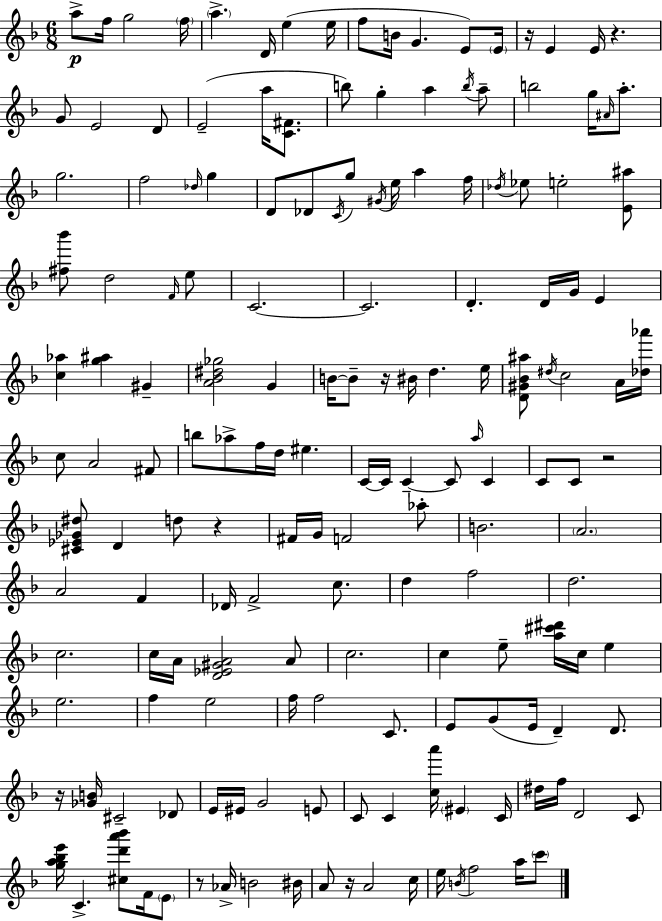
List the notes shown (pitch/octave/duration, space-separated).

A5/e F5/s G5/h F5/s A5/q. D4/s E5/q E5/s F5/e B4/s G4/q. E4/e E4/s R/s E4/q E4/s R/q. G4/e E4/h D4/e E4/h A5/s [C4,F#4]/e. B5/e G5/q A5/q {B5/s} A5/e B5/h G5/s {A#4/s} A5/e. G5/h. F5/h {Db5/s} G5/q D4/e Db4/e {C4/s} G5/e {G#4/s} E5/s A5/q F5/s {Db5/s} Eb5/e E5/h [E4,A#5]/e [F#5,Bb6]/e D5/h {F4/s} E5/e C4/h. C4/h. D4/q. D4/s G4/s E4/q [C5,Ab5]/q [G5,A#5]/q G#4/q [A4,Bb4,D#5,Gb5]/h G4/q B4/s B4/e R/s B#4/s D5/q. E5/s [D4,G#4,Bb4,A#5]/e {D#5/s} C5/h A4/s [Db5,Ab6]/s C5/e A4/h F#4/e B5/e Ab5/e F5/s D5/s E#5/q. C4/s C4/s C4/q C4/e {A5/s} C4/q C4/e C4/e R/h [C#4,Eb4,Gb4,D#5]/e D4/q D5/e R/q F#4/s G4/s F4/h Ab5/e B4/h. A4/h. A4/h F4/q Db4/s F4/h C5/e. D5/q F5/h D5/h. C5/h. C5/s A4/s [D4,Eb4,G#4,A4]/h A4/e C5/h. C5/q E5/e [A5,C#6,D#6]/s C5/s E5/q E5/h. F5/q E5/h F5/s F5/h C4/e. E4/e G4/e E4/s D4/q D4/e. R/s [Gb4,B4]/s C#4/h Db4/e E4/s E#4/s G4/h E4/e C4/e C4/q [C5,A6]/s E#4/q C4/s D#5/s F5/s D4/h C4/e [G5,A5,Bb5,E6]/s C4/q. [C#5,D6,A6,Bb6]/e F4/s E4/e R/e Ab4/s B4/h B#4/s A4/e R/s A4/h C5/s E5/s {B4/s} F5/h A5/s C6/e